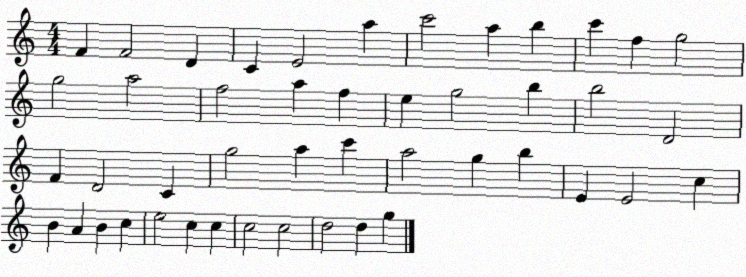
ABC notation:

X:1
T:
M:4/4
L:1/8
K:C
F2 F4 D2 | C2 E4 a2 | c'4 a2 b2 | c'2 f2 g4 |
g4 a4 | f4 a2 f2 | e2 g4 b2 | b4 D4 |
F2 D4 C2 | g4 a2 c'2 | a4 g2 b2 | E2 E4 c2 |
B2 A2 B2 c2 | e4 c2 c2 | c4 c4 | d4 d2 g2 |]